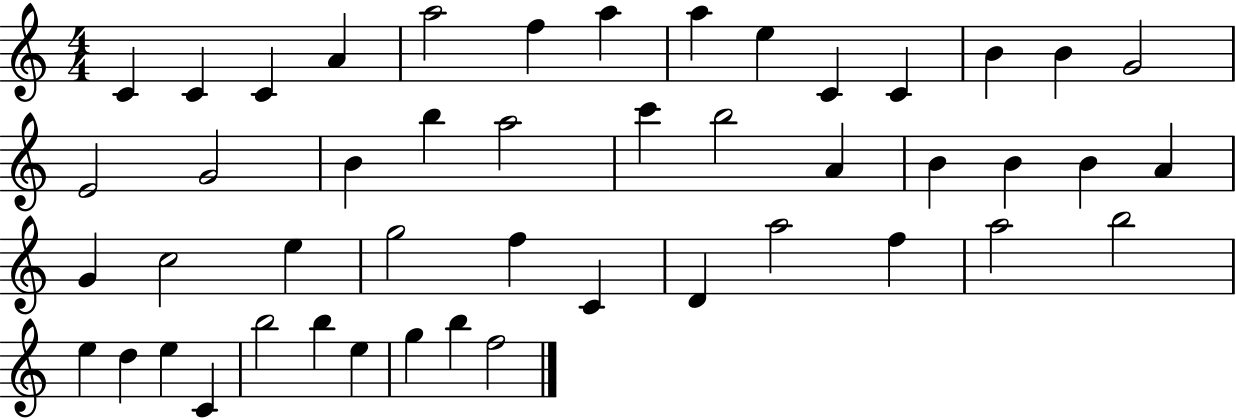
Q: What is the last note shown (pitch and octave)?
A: F5